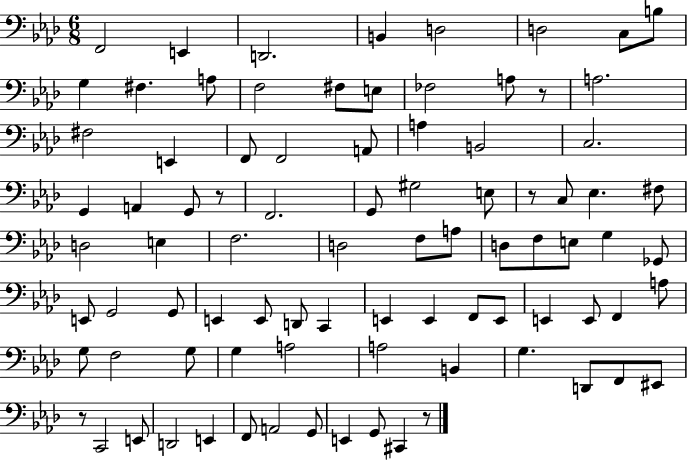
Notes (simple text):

F2/h E2/q D2/h. B2/q D3/h D3/h C3/e B3/e G3/q F#3/q. A3/e F3/h F#3/e E3/e Fb3/h A3/e R/e A3/h. F#3/h E2/q F2/e F2/h A2/e A3/q B2/h C3/h. G2/q A2/q G2/e R/e F2/h. G2/e G#3/h E3/e R/e C3/e Eb3/q. F#3/e D3/h E3/q F3/h. D3/h F3/e A3/e D3/e F3/e E3/e G3/q Gb2/e E2/e G2/h G2/e E2/q E2/e D2/e C2/q E2/q E2/q F2/e E2/e E2/q E2/e F2/q A3/e G3/e F3/h G3/e G3/q A3/h A3/h B2/q G3/q. D2/e F2/e E#2/e R/e C2/h E2/e D2/h E2/q F2/e A2/h G2/e E2/q G2/e C#2/q R/e